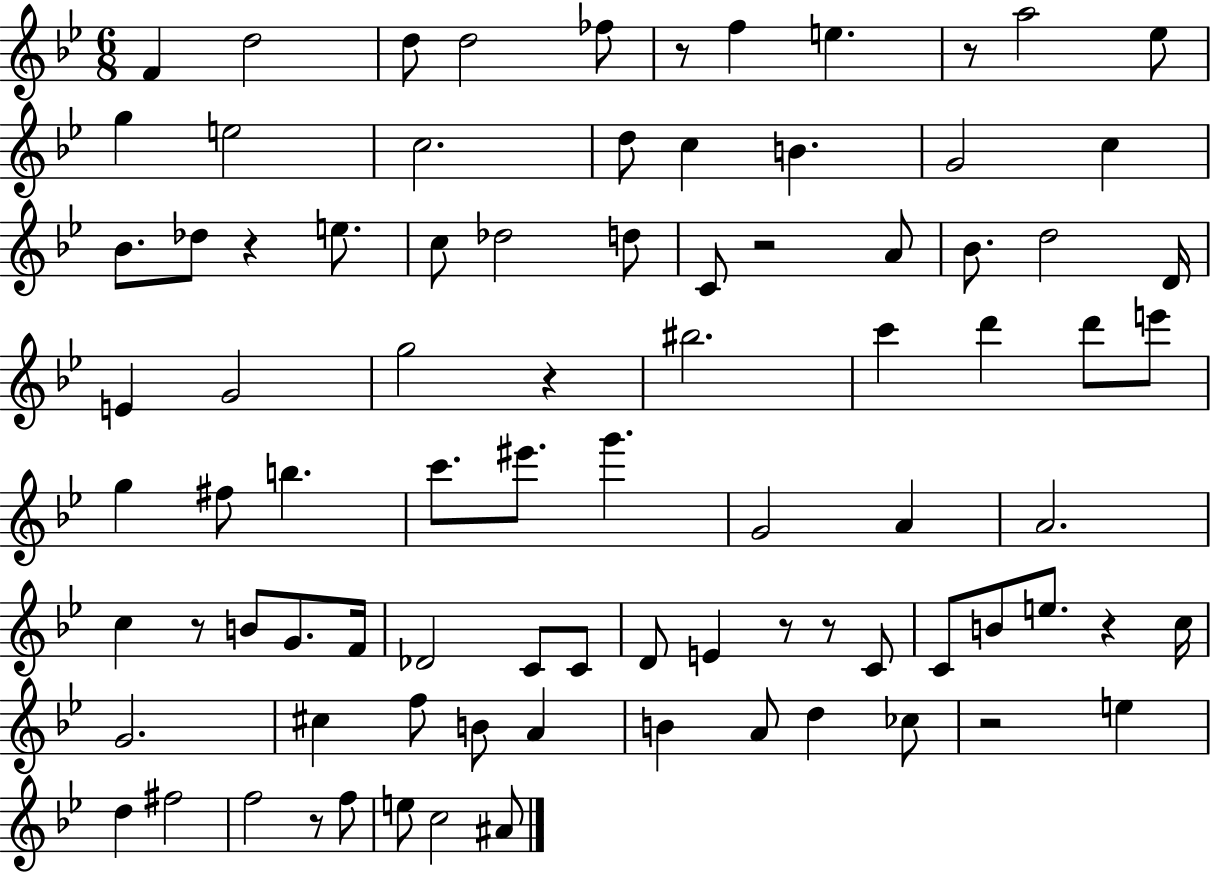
F4/q D5/h D5/e D5/h Fb5/e R/e F5/q E5/q. R/e A5/h Eb5/e G5/q E5/h C5/h. D5/e C5/q B4/q. G4/h C5/q Bb4/e. Db5/e R/q E5/e. C5/e Db5/h D5/e C4/e R/h A4/e Bb4/e. D5/h D4/s E4/q G4/h G5/h R/q B#5/h. C6/q D6/q D6/e E6/e G5/q F#5/e B5/q. C6/e. E#6/e. G6/q. G4/h A4/q A4/h. C5/q R/e B4/e G4/e. F4/s Db4/h C4/e C4/e D4/e E4/q R/e R/e C4/e C4/e B4/e E5/e. R/q C5/s G4/h. C#5/q F5/e B4/e A4/q B4/q A4/e D5/q Cb5/e R/h E5/q D5/q F#5/h F5/h R/e F5/e E5/e C5/h A#4/e